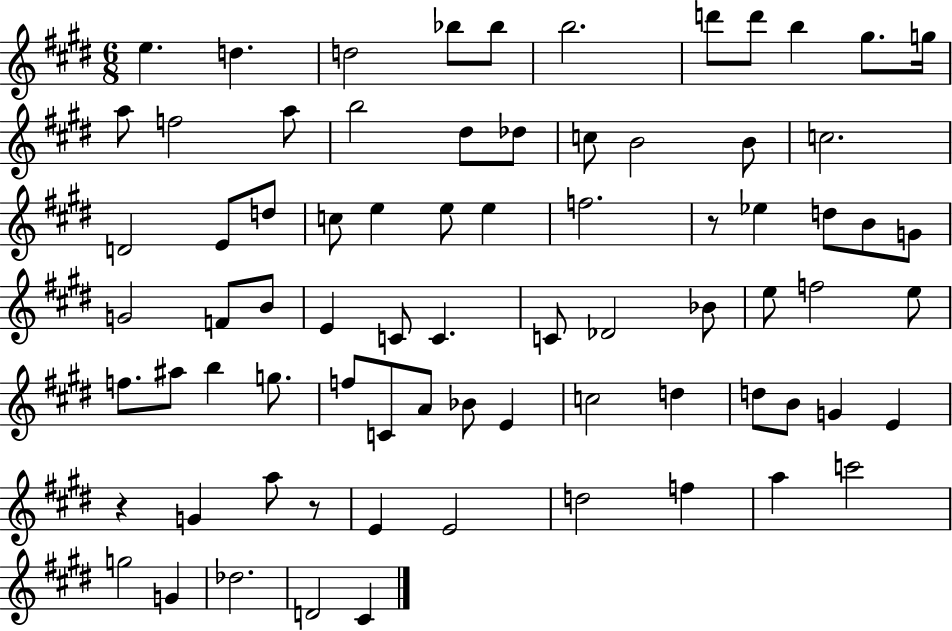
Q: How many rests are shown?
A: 3